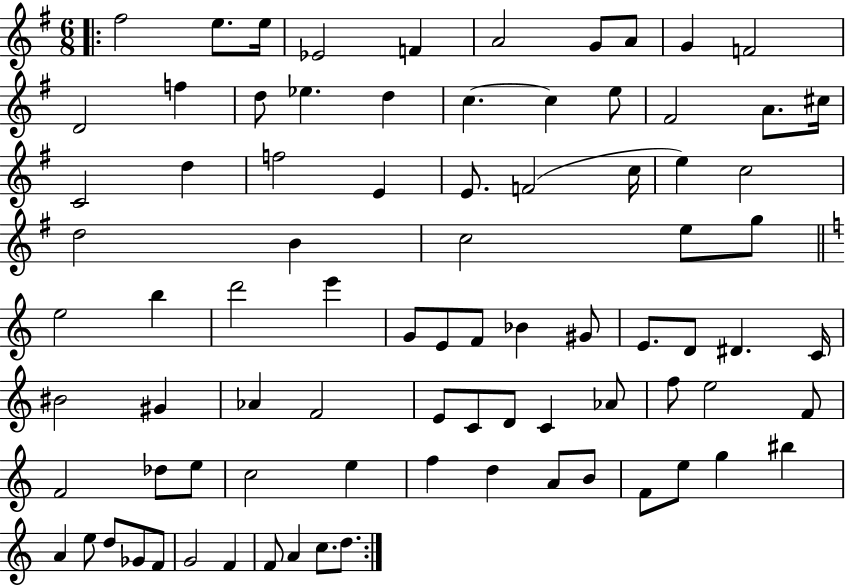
{
  \clef treble
  \numericTimeSignature
  \time 6/8
  \key g \major
  \repeat volta 2 { \bar ".|:" fis''2 e''8. e''16 | ees'2 f'4 | a'2 g'8 a'8 | g'4 f'2 | \break d'2 f''4 | d''8 ees''4. d''4 | c''4.~ c''4 e''8 | fis'2 a'8. cis''16 | \break c'2 d''4 | f''2 e'4 | e'8. f'2( c''16 | e''4) c''2 | \break d''2 b'4 | c''2 e''8 g''8 | \bar "||" \break \key a \minor e''2 b''4 | d'''2 e'''4 | g'8 e'8 f'8 bes'4 gis'8 | e'8. d'8 dis'4. c'16 | \break bis'2 gis'4 | aes'4 f'2 | e'8 c'8 d'8 c'4 aes'8 | f''8 e''2 f'8 | \break f'2 des''8 e''8 | c''2 e''4 | f''4 d''4 a'8 b'8 | f'8 e''8 g''4 bis''4 | \break a'4 e''8 d''8 ges'8 f'8 | g'2 f'4 | f'8 a'4 c''8. d''8. | }
}